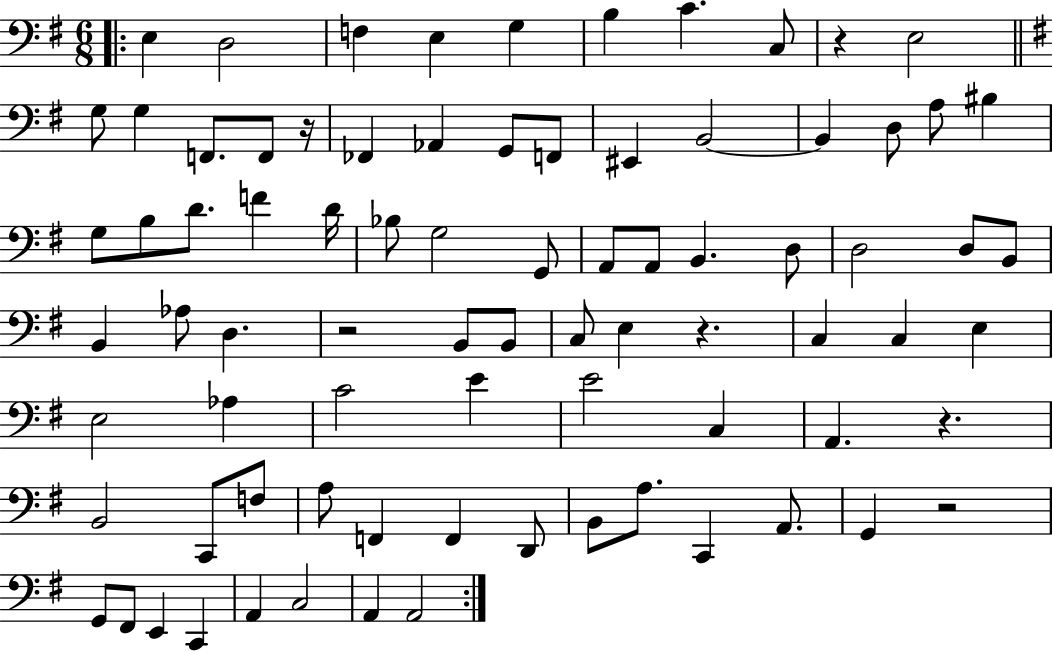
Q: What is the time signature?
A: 6/8